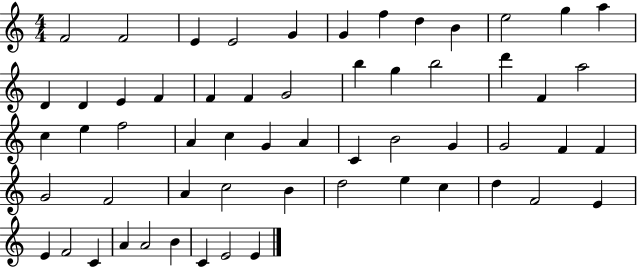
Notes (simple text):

F4/h F4/h E4/q E4/h G4/q G4/q F5/q D5/q B4/q E5/h G5/q A5/q D4/q D4/q E4/q F4/q F4/q F4/q G4/h B5/q G5/q B5/h D6/q F4/q A5/h C5/q E5/q F5/h A4/q C5/q G4/q A4/q C4/q B4/h G4/q G4/h F4/q F4/q G4/h F4/h A4/q C5/h B4/q D5/h E5/q C5/q D5/q F4/h E4/q E4/q F4/h C4/q A4/q A4/h B4/q C4/q E4/h E4/q